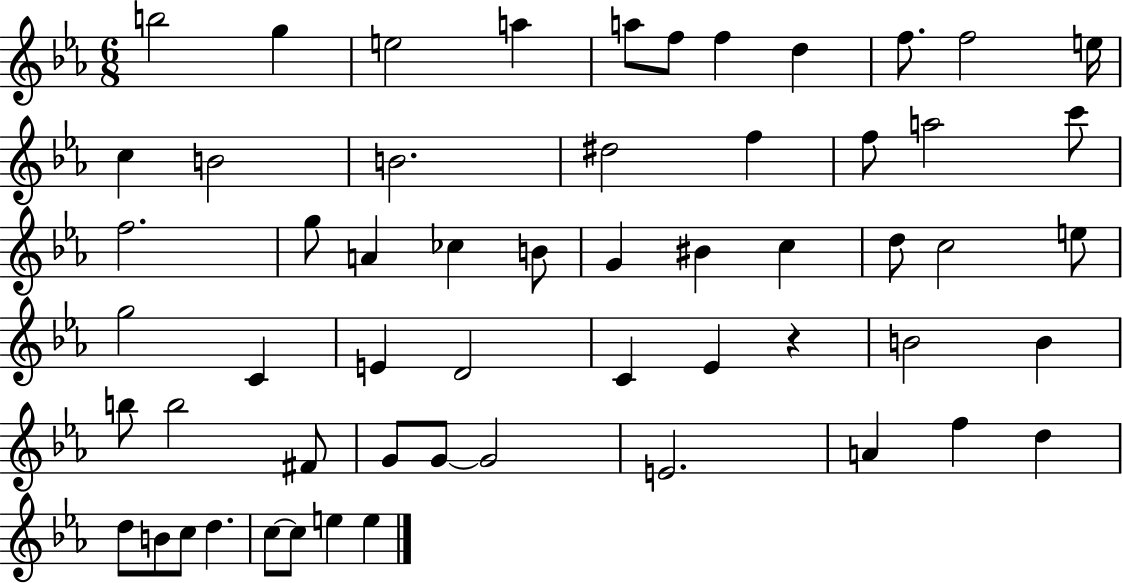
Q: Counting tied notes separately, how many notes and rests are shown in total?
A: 57